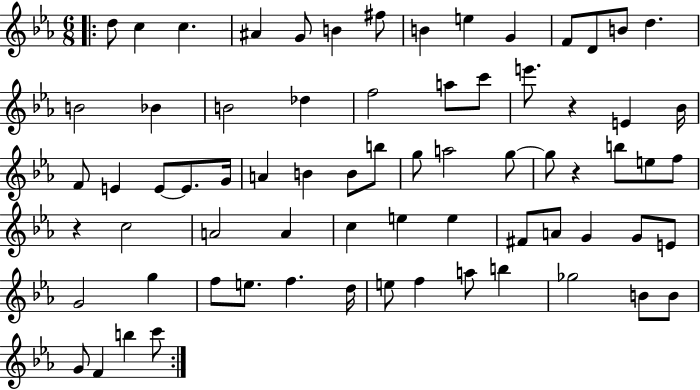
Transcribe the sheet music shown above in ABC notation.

X:1
T:
M:6/8
L:1/8
K:Eb
|: d c2 c3 | ^A2 G =B2 ^f | =B2 =e2 G2 | F D =B d3 |
=B4 _B2 | =B4 _d2 | f4 =a c' | =e'3/2 z2 =E2 B/2 |
F =E2 =E- =E3/2 G/2 | =A2 =B2 =B =b | g =a4 g- | g z2 =b =e f |
z2 c4 | =A4 =A2 | c2 =e2 =e2 | ^F =A G2 G =E |
G4 g2 | f =e3/2 f3 d/2 | =e f2 =a =b2 | _g4 =B =B |
G F2 =b2 c' :|